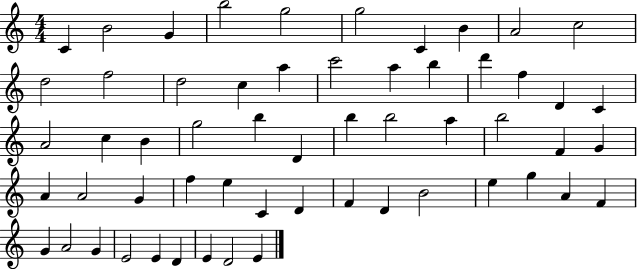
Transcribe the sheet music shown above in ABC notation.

X:1
T:
M:4/4
L:1/8
K:C
C2 B4 G2 | b4 g4 | g4 C2 B2 | A4 c4 |
d4 f4 | d4 c2 a2 | c'4 a2 b2 | d'2 f2 D2 C2 |
A4 c2 B2 | g4 b2 D2 | b2 b4 a2 | b4 F2 G2 |
A2 A4 G2 | f2 e2 C2 D2 | F2 D2 B4 | e2 g2 A2 F2 |
G2 A4 G2 | E4 E2 D2 | E2 D4 E2 |]